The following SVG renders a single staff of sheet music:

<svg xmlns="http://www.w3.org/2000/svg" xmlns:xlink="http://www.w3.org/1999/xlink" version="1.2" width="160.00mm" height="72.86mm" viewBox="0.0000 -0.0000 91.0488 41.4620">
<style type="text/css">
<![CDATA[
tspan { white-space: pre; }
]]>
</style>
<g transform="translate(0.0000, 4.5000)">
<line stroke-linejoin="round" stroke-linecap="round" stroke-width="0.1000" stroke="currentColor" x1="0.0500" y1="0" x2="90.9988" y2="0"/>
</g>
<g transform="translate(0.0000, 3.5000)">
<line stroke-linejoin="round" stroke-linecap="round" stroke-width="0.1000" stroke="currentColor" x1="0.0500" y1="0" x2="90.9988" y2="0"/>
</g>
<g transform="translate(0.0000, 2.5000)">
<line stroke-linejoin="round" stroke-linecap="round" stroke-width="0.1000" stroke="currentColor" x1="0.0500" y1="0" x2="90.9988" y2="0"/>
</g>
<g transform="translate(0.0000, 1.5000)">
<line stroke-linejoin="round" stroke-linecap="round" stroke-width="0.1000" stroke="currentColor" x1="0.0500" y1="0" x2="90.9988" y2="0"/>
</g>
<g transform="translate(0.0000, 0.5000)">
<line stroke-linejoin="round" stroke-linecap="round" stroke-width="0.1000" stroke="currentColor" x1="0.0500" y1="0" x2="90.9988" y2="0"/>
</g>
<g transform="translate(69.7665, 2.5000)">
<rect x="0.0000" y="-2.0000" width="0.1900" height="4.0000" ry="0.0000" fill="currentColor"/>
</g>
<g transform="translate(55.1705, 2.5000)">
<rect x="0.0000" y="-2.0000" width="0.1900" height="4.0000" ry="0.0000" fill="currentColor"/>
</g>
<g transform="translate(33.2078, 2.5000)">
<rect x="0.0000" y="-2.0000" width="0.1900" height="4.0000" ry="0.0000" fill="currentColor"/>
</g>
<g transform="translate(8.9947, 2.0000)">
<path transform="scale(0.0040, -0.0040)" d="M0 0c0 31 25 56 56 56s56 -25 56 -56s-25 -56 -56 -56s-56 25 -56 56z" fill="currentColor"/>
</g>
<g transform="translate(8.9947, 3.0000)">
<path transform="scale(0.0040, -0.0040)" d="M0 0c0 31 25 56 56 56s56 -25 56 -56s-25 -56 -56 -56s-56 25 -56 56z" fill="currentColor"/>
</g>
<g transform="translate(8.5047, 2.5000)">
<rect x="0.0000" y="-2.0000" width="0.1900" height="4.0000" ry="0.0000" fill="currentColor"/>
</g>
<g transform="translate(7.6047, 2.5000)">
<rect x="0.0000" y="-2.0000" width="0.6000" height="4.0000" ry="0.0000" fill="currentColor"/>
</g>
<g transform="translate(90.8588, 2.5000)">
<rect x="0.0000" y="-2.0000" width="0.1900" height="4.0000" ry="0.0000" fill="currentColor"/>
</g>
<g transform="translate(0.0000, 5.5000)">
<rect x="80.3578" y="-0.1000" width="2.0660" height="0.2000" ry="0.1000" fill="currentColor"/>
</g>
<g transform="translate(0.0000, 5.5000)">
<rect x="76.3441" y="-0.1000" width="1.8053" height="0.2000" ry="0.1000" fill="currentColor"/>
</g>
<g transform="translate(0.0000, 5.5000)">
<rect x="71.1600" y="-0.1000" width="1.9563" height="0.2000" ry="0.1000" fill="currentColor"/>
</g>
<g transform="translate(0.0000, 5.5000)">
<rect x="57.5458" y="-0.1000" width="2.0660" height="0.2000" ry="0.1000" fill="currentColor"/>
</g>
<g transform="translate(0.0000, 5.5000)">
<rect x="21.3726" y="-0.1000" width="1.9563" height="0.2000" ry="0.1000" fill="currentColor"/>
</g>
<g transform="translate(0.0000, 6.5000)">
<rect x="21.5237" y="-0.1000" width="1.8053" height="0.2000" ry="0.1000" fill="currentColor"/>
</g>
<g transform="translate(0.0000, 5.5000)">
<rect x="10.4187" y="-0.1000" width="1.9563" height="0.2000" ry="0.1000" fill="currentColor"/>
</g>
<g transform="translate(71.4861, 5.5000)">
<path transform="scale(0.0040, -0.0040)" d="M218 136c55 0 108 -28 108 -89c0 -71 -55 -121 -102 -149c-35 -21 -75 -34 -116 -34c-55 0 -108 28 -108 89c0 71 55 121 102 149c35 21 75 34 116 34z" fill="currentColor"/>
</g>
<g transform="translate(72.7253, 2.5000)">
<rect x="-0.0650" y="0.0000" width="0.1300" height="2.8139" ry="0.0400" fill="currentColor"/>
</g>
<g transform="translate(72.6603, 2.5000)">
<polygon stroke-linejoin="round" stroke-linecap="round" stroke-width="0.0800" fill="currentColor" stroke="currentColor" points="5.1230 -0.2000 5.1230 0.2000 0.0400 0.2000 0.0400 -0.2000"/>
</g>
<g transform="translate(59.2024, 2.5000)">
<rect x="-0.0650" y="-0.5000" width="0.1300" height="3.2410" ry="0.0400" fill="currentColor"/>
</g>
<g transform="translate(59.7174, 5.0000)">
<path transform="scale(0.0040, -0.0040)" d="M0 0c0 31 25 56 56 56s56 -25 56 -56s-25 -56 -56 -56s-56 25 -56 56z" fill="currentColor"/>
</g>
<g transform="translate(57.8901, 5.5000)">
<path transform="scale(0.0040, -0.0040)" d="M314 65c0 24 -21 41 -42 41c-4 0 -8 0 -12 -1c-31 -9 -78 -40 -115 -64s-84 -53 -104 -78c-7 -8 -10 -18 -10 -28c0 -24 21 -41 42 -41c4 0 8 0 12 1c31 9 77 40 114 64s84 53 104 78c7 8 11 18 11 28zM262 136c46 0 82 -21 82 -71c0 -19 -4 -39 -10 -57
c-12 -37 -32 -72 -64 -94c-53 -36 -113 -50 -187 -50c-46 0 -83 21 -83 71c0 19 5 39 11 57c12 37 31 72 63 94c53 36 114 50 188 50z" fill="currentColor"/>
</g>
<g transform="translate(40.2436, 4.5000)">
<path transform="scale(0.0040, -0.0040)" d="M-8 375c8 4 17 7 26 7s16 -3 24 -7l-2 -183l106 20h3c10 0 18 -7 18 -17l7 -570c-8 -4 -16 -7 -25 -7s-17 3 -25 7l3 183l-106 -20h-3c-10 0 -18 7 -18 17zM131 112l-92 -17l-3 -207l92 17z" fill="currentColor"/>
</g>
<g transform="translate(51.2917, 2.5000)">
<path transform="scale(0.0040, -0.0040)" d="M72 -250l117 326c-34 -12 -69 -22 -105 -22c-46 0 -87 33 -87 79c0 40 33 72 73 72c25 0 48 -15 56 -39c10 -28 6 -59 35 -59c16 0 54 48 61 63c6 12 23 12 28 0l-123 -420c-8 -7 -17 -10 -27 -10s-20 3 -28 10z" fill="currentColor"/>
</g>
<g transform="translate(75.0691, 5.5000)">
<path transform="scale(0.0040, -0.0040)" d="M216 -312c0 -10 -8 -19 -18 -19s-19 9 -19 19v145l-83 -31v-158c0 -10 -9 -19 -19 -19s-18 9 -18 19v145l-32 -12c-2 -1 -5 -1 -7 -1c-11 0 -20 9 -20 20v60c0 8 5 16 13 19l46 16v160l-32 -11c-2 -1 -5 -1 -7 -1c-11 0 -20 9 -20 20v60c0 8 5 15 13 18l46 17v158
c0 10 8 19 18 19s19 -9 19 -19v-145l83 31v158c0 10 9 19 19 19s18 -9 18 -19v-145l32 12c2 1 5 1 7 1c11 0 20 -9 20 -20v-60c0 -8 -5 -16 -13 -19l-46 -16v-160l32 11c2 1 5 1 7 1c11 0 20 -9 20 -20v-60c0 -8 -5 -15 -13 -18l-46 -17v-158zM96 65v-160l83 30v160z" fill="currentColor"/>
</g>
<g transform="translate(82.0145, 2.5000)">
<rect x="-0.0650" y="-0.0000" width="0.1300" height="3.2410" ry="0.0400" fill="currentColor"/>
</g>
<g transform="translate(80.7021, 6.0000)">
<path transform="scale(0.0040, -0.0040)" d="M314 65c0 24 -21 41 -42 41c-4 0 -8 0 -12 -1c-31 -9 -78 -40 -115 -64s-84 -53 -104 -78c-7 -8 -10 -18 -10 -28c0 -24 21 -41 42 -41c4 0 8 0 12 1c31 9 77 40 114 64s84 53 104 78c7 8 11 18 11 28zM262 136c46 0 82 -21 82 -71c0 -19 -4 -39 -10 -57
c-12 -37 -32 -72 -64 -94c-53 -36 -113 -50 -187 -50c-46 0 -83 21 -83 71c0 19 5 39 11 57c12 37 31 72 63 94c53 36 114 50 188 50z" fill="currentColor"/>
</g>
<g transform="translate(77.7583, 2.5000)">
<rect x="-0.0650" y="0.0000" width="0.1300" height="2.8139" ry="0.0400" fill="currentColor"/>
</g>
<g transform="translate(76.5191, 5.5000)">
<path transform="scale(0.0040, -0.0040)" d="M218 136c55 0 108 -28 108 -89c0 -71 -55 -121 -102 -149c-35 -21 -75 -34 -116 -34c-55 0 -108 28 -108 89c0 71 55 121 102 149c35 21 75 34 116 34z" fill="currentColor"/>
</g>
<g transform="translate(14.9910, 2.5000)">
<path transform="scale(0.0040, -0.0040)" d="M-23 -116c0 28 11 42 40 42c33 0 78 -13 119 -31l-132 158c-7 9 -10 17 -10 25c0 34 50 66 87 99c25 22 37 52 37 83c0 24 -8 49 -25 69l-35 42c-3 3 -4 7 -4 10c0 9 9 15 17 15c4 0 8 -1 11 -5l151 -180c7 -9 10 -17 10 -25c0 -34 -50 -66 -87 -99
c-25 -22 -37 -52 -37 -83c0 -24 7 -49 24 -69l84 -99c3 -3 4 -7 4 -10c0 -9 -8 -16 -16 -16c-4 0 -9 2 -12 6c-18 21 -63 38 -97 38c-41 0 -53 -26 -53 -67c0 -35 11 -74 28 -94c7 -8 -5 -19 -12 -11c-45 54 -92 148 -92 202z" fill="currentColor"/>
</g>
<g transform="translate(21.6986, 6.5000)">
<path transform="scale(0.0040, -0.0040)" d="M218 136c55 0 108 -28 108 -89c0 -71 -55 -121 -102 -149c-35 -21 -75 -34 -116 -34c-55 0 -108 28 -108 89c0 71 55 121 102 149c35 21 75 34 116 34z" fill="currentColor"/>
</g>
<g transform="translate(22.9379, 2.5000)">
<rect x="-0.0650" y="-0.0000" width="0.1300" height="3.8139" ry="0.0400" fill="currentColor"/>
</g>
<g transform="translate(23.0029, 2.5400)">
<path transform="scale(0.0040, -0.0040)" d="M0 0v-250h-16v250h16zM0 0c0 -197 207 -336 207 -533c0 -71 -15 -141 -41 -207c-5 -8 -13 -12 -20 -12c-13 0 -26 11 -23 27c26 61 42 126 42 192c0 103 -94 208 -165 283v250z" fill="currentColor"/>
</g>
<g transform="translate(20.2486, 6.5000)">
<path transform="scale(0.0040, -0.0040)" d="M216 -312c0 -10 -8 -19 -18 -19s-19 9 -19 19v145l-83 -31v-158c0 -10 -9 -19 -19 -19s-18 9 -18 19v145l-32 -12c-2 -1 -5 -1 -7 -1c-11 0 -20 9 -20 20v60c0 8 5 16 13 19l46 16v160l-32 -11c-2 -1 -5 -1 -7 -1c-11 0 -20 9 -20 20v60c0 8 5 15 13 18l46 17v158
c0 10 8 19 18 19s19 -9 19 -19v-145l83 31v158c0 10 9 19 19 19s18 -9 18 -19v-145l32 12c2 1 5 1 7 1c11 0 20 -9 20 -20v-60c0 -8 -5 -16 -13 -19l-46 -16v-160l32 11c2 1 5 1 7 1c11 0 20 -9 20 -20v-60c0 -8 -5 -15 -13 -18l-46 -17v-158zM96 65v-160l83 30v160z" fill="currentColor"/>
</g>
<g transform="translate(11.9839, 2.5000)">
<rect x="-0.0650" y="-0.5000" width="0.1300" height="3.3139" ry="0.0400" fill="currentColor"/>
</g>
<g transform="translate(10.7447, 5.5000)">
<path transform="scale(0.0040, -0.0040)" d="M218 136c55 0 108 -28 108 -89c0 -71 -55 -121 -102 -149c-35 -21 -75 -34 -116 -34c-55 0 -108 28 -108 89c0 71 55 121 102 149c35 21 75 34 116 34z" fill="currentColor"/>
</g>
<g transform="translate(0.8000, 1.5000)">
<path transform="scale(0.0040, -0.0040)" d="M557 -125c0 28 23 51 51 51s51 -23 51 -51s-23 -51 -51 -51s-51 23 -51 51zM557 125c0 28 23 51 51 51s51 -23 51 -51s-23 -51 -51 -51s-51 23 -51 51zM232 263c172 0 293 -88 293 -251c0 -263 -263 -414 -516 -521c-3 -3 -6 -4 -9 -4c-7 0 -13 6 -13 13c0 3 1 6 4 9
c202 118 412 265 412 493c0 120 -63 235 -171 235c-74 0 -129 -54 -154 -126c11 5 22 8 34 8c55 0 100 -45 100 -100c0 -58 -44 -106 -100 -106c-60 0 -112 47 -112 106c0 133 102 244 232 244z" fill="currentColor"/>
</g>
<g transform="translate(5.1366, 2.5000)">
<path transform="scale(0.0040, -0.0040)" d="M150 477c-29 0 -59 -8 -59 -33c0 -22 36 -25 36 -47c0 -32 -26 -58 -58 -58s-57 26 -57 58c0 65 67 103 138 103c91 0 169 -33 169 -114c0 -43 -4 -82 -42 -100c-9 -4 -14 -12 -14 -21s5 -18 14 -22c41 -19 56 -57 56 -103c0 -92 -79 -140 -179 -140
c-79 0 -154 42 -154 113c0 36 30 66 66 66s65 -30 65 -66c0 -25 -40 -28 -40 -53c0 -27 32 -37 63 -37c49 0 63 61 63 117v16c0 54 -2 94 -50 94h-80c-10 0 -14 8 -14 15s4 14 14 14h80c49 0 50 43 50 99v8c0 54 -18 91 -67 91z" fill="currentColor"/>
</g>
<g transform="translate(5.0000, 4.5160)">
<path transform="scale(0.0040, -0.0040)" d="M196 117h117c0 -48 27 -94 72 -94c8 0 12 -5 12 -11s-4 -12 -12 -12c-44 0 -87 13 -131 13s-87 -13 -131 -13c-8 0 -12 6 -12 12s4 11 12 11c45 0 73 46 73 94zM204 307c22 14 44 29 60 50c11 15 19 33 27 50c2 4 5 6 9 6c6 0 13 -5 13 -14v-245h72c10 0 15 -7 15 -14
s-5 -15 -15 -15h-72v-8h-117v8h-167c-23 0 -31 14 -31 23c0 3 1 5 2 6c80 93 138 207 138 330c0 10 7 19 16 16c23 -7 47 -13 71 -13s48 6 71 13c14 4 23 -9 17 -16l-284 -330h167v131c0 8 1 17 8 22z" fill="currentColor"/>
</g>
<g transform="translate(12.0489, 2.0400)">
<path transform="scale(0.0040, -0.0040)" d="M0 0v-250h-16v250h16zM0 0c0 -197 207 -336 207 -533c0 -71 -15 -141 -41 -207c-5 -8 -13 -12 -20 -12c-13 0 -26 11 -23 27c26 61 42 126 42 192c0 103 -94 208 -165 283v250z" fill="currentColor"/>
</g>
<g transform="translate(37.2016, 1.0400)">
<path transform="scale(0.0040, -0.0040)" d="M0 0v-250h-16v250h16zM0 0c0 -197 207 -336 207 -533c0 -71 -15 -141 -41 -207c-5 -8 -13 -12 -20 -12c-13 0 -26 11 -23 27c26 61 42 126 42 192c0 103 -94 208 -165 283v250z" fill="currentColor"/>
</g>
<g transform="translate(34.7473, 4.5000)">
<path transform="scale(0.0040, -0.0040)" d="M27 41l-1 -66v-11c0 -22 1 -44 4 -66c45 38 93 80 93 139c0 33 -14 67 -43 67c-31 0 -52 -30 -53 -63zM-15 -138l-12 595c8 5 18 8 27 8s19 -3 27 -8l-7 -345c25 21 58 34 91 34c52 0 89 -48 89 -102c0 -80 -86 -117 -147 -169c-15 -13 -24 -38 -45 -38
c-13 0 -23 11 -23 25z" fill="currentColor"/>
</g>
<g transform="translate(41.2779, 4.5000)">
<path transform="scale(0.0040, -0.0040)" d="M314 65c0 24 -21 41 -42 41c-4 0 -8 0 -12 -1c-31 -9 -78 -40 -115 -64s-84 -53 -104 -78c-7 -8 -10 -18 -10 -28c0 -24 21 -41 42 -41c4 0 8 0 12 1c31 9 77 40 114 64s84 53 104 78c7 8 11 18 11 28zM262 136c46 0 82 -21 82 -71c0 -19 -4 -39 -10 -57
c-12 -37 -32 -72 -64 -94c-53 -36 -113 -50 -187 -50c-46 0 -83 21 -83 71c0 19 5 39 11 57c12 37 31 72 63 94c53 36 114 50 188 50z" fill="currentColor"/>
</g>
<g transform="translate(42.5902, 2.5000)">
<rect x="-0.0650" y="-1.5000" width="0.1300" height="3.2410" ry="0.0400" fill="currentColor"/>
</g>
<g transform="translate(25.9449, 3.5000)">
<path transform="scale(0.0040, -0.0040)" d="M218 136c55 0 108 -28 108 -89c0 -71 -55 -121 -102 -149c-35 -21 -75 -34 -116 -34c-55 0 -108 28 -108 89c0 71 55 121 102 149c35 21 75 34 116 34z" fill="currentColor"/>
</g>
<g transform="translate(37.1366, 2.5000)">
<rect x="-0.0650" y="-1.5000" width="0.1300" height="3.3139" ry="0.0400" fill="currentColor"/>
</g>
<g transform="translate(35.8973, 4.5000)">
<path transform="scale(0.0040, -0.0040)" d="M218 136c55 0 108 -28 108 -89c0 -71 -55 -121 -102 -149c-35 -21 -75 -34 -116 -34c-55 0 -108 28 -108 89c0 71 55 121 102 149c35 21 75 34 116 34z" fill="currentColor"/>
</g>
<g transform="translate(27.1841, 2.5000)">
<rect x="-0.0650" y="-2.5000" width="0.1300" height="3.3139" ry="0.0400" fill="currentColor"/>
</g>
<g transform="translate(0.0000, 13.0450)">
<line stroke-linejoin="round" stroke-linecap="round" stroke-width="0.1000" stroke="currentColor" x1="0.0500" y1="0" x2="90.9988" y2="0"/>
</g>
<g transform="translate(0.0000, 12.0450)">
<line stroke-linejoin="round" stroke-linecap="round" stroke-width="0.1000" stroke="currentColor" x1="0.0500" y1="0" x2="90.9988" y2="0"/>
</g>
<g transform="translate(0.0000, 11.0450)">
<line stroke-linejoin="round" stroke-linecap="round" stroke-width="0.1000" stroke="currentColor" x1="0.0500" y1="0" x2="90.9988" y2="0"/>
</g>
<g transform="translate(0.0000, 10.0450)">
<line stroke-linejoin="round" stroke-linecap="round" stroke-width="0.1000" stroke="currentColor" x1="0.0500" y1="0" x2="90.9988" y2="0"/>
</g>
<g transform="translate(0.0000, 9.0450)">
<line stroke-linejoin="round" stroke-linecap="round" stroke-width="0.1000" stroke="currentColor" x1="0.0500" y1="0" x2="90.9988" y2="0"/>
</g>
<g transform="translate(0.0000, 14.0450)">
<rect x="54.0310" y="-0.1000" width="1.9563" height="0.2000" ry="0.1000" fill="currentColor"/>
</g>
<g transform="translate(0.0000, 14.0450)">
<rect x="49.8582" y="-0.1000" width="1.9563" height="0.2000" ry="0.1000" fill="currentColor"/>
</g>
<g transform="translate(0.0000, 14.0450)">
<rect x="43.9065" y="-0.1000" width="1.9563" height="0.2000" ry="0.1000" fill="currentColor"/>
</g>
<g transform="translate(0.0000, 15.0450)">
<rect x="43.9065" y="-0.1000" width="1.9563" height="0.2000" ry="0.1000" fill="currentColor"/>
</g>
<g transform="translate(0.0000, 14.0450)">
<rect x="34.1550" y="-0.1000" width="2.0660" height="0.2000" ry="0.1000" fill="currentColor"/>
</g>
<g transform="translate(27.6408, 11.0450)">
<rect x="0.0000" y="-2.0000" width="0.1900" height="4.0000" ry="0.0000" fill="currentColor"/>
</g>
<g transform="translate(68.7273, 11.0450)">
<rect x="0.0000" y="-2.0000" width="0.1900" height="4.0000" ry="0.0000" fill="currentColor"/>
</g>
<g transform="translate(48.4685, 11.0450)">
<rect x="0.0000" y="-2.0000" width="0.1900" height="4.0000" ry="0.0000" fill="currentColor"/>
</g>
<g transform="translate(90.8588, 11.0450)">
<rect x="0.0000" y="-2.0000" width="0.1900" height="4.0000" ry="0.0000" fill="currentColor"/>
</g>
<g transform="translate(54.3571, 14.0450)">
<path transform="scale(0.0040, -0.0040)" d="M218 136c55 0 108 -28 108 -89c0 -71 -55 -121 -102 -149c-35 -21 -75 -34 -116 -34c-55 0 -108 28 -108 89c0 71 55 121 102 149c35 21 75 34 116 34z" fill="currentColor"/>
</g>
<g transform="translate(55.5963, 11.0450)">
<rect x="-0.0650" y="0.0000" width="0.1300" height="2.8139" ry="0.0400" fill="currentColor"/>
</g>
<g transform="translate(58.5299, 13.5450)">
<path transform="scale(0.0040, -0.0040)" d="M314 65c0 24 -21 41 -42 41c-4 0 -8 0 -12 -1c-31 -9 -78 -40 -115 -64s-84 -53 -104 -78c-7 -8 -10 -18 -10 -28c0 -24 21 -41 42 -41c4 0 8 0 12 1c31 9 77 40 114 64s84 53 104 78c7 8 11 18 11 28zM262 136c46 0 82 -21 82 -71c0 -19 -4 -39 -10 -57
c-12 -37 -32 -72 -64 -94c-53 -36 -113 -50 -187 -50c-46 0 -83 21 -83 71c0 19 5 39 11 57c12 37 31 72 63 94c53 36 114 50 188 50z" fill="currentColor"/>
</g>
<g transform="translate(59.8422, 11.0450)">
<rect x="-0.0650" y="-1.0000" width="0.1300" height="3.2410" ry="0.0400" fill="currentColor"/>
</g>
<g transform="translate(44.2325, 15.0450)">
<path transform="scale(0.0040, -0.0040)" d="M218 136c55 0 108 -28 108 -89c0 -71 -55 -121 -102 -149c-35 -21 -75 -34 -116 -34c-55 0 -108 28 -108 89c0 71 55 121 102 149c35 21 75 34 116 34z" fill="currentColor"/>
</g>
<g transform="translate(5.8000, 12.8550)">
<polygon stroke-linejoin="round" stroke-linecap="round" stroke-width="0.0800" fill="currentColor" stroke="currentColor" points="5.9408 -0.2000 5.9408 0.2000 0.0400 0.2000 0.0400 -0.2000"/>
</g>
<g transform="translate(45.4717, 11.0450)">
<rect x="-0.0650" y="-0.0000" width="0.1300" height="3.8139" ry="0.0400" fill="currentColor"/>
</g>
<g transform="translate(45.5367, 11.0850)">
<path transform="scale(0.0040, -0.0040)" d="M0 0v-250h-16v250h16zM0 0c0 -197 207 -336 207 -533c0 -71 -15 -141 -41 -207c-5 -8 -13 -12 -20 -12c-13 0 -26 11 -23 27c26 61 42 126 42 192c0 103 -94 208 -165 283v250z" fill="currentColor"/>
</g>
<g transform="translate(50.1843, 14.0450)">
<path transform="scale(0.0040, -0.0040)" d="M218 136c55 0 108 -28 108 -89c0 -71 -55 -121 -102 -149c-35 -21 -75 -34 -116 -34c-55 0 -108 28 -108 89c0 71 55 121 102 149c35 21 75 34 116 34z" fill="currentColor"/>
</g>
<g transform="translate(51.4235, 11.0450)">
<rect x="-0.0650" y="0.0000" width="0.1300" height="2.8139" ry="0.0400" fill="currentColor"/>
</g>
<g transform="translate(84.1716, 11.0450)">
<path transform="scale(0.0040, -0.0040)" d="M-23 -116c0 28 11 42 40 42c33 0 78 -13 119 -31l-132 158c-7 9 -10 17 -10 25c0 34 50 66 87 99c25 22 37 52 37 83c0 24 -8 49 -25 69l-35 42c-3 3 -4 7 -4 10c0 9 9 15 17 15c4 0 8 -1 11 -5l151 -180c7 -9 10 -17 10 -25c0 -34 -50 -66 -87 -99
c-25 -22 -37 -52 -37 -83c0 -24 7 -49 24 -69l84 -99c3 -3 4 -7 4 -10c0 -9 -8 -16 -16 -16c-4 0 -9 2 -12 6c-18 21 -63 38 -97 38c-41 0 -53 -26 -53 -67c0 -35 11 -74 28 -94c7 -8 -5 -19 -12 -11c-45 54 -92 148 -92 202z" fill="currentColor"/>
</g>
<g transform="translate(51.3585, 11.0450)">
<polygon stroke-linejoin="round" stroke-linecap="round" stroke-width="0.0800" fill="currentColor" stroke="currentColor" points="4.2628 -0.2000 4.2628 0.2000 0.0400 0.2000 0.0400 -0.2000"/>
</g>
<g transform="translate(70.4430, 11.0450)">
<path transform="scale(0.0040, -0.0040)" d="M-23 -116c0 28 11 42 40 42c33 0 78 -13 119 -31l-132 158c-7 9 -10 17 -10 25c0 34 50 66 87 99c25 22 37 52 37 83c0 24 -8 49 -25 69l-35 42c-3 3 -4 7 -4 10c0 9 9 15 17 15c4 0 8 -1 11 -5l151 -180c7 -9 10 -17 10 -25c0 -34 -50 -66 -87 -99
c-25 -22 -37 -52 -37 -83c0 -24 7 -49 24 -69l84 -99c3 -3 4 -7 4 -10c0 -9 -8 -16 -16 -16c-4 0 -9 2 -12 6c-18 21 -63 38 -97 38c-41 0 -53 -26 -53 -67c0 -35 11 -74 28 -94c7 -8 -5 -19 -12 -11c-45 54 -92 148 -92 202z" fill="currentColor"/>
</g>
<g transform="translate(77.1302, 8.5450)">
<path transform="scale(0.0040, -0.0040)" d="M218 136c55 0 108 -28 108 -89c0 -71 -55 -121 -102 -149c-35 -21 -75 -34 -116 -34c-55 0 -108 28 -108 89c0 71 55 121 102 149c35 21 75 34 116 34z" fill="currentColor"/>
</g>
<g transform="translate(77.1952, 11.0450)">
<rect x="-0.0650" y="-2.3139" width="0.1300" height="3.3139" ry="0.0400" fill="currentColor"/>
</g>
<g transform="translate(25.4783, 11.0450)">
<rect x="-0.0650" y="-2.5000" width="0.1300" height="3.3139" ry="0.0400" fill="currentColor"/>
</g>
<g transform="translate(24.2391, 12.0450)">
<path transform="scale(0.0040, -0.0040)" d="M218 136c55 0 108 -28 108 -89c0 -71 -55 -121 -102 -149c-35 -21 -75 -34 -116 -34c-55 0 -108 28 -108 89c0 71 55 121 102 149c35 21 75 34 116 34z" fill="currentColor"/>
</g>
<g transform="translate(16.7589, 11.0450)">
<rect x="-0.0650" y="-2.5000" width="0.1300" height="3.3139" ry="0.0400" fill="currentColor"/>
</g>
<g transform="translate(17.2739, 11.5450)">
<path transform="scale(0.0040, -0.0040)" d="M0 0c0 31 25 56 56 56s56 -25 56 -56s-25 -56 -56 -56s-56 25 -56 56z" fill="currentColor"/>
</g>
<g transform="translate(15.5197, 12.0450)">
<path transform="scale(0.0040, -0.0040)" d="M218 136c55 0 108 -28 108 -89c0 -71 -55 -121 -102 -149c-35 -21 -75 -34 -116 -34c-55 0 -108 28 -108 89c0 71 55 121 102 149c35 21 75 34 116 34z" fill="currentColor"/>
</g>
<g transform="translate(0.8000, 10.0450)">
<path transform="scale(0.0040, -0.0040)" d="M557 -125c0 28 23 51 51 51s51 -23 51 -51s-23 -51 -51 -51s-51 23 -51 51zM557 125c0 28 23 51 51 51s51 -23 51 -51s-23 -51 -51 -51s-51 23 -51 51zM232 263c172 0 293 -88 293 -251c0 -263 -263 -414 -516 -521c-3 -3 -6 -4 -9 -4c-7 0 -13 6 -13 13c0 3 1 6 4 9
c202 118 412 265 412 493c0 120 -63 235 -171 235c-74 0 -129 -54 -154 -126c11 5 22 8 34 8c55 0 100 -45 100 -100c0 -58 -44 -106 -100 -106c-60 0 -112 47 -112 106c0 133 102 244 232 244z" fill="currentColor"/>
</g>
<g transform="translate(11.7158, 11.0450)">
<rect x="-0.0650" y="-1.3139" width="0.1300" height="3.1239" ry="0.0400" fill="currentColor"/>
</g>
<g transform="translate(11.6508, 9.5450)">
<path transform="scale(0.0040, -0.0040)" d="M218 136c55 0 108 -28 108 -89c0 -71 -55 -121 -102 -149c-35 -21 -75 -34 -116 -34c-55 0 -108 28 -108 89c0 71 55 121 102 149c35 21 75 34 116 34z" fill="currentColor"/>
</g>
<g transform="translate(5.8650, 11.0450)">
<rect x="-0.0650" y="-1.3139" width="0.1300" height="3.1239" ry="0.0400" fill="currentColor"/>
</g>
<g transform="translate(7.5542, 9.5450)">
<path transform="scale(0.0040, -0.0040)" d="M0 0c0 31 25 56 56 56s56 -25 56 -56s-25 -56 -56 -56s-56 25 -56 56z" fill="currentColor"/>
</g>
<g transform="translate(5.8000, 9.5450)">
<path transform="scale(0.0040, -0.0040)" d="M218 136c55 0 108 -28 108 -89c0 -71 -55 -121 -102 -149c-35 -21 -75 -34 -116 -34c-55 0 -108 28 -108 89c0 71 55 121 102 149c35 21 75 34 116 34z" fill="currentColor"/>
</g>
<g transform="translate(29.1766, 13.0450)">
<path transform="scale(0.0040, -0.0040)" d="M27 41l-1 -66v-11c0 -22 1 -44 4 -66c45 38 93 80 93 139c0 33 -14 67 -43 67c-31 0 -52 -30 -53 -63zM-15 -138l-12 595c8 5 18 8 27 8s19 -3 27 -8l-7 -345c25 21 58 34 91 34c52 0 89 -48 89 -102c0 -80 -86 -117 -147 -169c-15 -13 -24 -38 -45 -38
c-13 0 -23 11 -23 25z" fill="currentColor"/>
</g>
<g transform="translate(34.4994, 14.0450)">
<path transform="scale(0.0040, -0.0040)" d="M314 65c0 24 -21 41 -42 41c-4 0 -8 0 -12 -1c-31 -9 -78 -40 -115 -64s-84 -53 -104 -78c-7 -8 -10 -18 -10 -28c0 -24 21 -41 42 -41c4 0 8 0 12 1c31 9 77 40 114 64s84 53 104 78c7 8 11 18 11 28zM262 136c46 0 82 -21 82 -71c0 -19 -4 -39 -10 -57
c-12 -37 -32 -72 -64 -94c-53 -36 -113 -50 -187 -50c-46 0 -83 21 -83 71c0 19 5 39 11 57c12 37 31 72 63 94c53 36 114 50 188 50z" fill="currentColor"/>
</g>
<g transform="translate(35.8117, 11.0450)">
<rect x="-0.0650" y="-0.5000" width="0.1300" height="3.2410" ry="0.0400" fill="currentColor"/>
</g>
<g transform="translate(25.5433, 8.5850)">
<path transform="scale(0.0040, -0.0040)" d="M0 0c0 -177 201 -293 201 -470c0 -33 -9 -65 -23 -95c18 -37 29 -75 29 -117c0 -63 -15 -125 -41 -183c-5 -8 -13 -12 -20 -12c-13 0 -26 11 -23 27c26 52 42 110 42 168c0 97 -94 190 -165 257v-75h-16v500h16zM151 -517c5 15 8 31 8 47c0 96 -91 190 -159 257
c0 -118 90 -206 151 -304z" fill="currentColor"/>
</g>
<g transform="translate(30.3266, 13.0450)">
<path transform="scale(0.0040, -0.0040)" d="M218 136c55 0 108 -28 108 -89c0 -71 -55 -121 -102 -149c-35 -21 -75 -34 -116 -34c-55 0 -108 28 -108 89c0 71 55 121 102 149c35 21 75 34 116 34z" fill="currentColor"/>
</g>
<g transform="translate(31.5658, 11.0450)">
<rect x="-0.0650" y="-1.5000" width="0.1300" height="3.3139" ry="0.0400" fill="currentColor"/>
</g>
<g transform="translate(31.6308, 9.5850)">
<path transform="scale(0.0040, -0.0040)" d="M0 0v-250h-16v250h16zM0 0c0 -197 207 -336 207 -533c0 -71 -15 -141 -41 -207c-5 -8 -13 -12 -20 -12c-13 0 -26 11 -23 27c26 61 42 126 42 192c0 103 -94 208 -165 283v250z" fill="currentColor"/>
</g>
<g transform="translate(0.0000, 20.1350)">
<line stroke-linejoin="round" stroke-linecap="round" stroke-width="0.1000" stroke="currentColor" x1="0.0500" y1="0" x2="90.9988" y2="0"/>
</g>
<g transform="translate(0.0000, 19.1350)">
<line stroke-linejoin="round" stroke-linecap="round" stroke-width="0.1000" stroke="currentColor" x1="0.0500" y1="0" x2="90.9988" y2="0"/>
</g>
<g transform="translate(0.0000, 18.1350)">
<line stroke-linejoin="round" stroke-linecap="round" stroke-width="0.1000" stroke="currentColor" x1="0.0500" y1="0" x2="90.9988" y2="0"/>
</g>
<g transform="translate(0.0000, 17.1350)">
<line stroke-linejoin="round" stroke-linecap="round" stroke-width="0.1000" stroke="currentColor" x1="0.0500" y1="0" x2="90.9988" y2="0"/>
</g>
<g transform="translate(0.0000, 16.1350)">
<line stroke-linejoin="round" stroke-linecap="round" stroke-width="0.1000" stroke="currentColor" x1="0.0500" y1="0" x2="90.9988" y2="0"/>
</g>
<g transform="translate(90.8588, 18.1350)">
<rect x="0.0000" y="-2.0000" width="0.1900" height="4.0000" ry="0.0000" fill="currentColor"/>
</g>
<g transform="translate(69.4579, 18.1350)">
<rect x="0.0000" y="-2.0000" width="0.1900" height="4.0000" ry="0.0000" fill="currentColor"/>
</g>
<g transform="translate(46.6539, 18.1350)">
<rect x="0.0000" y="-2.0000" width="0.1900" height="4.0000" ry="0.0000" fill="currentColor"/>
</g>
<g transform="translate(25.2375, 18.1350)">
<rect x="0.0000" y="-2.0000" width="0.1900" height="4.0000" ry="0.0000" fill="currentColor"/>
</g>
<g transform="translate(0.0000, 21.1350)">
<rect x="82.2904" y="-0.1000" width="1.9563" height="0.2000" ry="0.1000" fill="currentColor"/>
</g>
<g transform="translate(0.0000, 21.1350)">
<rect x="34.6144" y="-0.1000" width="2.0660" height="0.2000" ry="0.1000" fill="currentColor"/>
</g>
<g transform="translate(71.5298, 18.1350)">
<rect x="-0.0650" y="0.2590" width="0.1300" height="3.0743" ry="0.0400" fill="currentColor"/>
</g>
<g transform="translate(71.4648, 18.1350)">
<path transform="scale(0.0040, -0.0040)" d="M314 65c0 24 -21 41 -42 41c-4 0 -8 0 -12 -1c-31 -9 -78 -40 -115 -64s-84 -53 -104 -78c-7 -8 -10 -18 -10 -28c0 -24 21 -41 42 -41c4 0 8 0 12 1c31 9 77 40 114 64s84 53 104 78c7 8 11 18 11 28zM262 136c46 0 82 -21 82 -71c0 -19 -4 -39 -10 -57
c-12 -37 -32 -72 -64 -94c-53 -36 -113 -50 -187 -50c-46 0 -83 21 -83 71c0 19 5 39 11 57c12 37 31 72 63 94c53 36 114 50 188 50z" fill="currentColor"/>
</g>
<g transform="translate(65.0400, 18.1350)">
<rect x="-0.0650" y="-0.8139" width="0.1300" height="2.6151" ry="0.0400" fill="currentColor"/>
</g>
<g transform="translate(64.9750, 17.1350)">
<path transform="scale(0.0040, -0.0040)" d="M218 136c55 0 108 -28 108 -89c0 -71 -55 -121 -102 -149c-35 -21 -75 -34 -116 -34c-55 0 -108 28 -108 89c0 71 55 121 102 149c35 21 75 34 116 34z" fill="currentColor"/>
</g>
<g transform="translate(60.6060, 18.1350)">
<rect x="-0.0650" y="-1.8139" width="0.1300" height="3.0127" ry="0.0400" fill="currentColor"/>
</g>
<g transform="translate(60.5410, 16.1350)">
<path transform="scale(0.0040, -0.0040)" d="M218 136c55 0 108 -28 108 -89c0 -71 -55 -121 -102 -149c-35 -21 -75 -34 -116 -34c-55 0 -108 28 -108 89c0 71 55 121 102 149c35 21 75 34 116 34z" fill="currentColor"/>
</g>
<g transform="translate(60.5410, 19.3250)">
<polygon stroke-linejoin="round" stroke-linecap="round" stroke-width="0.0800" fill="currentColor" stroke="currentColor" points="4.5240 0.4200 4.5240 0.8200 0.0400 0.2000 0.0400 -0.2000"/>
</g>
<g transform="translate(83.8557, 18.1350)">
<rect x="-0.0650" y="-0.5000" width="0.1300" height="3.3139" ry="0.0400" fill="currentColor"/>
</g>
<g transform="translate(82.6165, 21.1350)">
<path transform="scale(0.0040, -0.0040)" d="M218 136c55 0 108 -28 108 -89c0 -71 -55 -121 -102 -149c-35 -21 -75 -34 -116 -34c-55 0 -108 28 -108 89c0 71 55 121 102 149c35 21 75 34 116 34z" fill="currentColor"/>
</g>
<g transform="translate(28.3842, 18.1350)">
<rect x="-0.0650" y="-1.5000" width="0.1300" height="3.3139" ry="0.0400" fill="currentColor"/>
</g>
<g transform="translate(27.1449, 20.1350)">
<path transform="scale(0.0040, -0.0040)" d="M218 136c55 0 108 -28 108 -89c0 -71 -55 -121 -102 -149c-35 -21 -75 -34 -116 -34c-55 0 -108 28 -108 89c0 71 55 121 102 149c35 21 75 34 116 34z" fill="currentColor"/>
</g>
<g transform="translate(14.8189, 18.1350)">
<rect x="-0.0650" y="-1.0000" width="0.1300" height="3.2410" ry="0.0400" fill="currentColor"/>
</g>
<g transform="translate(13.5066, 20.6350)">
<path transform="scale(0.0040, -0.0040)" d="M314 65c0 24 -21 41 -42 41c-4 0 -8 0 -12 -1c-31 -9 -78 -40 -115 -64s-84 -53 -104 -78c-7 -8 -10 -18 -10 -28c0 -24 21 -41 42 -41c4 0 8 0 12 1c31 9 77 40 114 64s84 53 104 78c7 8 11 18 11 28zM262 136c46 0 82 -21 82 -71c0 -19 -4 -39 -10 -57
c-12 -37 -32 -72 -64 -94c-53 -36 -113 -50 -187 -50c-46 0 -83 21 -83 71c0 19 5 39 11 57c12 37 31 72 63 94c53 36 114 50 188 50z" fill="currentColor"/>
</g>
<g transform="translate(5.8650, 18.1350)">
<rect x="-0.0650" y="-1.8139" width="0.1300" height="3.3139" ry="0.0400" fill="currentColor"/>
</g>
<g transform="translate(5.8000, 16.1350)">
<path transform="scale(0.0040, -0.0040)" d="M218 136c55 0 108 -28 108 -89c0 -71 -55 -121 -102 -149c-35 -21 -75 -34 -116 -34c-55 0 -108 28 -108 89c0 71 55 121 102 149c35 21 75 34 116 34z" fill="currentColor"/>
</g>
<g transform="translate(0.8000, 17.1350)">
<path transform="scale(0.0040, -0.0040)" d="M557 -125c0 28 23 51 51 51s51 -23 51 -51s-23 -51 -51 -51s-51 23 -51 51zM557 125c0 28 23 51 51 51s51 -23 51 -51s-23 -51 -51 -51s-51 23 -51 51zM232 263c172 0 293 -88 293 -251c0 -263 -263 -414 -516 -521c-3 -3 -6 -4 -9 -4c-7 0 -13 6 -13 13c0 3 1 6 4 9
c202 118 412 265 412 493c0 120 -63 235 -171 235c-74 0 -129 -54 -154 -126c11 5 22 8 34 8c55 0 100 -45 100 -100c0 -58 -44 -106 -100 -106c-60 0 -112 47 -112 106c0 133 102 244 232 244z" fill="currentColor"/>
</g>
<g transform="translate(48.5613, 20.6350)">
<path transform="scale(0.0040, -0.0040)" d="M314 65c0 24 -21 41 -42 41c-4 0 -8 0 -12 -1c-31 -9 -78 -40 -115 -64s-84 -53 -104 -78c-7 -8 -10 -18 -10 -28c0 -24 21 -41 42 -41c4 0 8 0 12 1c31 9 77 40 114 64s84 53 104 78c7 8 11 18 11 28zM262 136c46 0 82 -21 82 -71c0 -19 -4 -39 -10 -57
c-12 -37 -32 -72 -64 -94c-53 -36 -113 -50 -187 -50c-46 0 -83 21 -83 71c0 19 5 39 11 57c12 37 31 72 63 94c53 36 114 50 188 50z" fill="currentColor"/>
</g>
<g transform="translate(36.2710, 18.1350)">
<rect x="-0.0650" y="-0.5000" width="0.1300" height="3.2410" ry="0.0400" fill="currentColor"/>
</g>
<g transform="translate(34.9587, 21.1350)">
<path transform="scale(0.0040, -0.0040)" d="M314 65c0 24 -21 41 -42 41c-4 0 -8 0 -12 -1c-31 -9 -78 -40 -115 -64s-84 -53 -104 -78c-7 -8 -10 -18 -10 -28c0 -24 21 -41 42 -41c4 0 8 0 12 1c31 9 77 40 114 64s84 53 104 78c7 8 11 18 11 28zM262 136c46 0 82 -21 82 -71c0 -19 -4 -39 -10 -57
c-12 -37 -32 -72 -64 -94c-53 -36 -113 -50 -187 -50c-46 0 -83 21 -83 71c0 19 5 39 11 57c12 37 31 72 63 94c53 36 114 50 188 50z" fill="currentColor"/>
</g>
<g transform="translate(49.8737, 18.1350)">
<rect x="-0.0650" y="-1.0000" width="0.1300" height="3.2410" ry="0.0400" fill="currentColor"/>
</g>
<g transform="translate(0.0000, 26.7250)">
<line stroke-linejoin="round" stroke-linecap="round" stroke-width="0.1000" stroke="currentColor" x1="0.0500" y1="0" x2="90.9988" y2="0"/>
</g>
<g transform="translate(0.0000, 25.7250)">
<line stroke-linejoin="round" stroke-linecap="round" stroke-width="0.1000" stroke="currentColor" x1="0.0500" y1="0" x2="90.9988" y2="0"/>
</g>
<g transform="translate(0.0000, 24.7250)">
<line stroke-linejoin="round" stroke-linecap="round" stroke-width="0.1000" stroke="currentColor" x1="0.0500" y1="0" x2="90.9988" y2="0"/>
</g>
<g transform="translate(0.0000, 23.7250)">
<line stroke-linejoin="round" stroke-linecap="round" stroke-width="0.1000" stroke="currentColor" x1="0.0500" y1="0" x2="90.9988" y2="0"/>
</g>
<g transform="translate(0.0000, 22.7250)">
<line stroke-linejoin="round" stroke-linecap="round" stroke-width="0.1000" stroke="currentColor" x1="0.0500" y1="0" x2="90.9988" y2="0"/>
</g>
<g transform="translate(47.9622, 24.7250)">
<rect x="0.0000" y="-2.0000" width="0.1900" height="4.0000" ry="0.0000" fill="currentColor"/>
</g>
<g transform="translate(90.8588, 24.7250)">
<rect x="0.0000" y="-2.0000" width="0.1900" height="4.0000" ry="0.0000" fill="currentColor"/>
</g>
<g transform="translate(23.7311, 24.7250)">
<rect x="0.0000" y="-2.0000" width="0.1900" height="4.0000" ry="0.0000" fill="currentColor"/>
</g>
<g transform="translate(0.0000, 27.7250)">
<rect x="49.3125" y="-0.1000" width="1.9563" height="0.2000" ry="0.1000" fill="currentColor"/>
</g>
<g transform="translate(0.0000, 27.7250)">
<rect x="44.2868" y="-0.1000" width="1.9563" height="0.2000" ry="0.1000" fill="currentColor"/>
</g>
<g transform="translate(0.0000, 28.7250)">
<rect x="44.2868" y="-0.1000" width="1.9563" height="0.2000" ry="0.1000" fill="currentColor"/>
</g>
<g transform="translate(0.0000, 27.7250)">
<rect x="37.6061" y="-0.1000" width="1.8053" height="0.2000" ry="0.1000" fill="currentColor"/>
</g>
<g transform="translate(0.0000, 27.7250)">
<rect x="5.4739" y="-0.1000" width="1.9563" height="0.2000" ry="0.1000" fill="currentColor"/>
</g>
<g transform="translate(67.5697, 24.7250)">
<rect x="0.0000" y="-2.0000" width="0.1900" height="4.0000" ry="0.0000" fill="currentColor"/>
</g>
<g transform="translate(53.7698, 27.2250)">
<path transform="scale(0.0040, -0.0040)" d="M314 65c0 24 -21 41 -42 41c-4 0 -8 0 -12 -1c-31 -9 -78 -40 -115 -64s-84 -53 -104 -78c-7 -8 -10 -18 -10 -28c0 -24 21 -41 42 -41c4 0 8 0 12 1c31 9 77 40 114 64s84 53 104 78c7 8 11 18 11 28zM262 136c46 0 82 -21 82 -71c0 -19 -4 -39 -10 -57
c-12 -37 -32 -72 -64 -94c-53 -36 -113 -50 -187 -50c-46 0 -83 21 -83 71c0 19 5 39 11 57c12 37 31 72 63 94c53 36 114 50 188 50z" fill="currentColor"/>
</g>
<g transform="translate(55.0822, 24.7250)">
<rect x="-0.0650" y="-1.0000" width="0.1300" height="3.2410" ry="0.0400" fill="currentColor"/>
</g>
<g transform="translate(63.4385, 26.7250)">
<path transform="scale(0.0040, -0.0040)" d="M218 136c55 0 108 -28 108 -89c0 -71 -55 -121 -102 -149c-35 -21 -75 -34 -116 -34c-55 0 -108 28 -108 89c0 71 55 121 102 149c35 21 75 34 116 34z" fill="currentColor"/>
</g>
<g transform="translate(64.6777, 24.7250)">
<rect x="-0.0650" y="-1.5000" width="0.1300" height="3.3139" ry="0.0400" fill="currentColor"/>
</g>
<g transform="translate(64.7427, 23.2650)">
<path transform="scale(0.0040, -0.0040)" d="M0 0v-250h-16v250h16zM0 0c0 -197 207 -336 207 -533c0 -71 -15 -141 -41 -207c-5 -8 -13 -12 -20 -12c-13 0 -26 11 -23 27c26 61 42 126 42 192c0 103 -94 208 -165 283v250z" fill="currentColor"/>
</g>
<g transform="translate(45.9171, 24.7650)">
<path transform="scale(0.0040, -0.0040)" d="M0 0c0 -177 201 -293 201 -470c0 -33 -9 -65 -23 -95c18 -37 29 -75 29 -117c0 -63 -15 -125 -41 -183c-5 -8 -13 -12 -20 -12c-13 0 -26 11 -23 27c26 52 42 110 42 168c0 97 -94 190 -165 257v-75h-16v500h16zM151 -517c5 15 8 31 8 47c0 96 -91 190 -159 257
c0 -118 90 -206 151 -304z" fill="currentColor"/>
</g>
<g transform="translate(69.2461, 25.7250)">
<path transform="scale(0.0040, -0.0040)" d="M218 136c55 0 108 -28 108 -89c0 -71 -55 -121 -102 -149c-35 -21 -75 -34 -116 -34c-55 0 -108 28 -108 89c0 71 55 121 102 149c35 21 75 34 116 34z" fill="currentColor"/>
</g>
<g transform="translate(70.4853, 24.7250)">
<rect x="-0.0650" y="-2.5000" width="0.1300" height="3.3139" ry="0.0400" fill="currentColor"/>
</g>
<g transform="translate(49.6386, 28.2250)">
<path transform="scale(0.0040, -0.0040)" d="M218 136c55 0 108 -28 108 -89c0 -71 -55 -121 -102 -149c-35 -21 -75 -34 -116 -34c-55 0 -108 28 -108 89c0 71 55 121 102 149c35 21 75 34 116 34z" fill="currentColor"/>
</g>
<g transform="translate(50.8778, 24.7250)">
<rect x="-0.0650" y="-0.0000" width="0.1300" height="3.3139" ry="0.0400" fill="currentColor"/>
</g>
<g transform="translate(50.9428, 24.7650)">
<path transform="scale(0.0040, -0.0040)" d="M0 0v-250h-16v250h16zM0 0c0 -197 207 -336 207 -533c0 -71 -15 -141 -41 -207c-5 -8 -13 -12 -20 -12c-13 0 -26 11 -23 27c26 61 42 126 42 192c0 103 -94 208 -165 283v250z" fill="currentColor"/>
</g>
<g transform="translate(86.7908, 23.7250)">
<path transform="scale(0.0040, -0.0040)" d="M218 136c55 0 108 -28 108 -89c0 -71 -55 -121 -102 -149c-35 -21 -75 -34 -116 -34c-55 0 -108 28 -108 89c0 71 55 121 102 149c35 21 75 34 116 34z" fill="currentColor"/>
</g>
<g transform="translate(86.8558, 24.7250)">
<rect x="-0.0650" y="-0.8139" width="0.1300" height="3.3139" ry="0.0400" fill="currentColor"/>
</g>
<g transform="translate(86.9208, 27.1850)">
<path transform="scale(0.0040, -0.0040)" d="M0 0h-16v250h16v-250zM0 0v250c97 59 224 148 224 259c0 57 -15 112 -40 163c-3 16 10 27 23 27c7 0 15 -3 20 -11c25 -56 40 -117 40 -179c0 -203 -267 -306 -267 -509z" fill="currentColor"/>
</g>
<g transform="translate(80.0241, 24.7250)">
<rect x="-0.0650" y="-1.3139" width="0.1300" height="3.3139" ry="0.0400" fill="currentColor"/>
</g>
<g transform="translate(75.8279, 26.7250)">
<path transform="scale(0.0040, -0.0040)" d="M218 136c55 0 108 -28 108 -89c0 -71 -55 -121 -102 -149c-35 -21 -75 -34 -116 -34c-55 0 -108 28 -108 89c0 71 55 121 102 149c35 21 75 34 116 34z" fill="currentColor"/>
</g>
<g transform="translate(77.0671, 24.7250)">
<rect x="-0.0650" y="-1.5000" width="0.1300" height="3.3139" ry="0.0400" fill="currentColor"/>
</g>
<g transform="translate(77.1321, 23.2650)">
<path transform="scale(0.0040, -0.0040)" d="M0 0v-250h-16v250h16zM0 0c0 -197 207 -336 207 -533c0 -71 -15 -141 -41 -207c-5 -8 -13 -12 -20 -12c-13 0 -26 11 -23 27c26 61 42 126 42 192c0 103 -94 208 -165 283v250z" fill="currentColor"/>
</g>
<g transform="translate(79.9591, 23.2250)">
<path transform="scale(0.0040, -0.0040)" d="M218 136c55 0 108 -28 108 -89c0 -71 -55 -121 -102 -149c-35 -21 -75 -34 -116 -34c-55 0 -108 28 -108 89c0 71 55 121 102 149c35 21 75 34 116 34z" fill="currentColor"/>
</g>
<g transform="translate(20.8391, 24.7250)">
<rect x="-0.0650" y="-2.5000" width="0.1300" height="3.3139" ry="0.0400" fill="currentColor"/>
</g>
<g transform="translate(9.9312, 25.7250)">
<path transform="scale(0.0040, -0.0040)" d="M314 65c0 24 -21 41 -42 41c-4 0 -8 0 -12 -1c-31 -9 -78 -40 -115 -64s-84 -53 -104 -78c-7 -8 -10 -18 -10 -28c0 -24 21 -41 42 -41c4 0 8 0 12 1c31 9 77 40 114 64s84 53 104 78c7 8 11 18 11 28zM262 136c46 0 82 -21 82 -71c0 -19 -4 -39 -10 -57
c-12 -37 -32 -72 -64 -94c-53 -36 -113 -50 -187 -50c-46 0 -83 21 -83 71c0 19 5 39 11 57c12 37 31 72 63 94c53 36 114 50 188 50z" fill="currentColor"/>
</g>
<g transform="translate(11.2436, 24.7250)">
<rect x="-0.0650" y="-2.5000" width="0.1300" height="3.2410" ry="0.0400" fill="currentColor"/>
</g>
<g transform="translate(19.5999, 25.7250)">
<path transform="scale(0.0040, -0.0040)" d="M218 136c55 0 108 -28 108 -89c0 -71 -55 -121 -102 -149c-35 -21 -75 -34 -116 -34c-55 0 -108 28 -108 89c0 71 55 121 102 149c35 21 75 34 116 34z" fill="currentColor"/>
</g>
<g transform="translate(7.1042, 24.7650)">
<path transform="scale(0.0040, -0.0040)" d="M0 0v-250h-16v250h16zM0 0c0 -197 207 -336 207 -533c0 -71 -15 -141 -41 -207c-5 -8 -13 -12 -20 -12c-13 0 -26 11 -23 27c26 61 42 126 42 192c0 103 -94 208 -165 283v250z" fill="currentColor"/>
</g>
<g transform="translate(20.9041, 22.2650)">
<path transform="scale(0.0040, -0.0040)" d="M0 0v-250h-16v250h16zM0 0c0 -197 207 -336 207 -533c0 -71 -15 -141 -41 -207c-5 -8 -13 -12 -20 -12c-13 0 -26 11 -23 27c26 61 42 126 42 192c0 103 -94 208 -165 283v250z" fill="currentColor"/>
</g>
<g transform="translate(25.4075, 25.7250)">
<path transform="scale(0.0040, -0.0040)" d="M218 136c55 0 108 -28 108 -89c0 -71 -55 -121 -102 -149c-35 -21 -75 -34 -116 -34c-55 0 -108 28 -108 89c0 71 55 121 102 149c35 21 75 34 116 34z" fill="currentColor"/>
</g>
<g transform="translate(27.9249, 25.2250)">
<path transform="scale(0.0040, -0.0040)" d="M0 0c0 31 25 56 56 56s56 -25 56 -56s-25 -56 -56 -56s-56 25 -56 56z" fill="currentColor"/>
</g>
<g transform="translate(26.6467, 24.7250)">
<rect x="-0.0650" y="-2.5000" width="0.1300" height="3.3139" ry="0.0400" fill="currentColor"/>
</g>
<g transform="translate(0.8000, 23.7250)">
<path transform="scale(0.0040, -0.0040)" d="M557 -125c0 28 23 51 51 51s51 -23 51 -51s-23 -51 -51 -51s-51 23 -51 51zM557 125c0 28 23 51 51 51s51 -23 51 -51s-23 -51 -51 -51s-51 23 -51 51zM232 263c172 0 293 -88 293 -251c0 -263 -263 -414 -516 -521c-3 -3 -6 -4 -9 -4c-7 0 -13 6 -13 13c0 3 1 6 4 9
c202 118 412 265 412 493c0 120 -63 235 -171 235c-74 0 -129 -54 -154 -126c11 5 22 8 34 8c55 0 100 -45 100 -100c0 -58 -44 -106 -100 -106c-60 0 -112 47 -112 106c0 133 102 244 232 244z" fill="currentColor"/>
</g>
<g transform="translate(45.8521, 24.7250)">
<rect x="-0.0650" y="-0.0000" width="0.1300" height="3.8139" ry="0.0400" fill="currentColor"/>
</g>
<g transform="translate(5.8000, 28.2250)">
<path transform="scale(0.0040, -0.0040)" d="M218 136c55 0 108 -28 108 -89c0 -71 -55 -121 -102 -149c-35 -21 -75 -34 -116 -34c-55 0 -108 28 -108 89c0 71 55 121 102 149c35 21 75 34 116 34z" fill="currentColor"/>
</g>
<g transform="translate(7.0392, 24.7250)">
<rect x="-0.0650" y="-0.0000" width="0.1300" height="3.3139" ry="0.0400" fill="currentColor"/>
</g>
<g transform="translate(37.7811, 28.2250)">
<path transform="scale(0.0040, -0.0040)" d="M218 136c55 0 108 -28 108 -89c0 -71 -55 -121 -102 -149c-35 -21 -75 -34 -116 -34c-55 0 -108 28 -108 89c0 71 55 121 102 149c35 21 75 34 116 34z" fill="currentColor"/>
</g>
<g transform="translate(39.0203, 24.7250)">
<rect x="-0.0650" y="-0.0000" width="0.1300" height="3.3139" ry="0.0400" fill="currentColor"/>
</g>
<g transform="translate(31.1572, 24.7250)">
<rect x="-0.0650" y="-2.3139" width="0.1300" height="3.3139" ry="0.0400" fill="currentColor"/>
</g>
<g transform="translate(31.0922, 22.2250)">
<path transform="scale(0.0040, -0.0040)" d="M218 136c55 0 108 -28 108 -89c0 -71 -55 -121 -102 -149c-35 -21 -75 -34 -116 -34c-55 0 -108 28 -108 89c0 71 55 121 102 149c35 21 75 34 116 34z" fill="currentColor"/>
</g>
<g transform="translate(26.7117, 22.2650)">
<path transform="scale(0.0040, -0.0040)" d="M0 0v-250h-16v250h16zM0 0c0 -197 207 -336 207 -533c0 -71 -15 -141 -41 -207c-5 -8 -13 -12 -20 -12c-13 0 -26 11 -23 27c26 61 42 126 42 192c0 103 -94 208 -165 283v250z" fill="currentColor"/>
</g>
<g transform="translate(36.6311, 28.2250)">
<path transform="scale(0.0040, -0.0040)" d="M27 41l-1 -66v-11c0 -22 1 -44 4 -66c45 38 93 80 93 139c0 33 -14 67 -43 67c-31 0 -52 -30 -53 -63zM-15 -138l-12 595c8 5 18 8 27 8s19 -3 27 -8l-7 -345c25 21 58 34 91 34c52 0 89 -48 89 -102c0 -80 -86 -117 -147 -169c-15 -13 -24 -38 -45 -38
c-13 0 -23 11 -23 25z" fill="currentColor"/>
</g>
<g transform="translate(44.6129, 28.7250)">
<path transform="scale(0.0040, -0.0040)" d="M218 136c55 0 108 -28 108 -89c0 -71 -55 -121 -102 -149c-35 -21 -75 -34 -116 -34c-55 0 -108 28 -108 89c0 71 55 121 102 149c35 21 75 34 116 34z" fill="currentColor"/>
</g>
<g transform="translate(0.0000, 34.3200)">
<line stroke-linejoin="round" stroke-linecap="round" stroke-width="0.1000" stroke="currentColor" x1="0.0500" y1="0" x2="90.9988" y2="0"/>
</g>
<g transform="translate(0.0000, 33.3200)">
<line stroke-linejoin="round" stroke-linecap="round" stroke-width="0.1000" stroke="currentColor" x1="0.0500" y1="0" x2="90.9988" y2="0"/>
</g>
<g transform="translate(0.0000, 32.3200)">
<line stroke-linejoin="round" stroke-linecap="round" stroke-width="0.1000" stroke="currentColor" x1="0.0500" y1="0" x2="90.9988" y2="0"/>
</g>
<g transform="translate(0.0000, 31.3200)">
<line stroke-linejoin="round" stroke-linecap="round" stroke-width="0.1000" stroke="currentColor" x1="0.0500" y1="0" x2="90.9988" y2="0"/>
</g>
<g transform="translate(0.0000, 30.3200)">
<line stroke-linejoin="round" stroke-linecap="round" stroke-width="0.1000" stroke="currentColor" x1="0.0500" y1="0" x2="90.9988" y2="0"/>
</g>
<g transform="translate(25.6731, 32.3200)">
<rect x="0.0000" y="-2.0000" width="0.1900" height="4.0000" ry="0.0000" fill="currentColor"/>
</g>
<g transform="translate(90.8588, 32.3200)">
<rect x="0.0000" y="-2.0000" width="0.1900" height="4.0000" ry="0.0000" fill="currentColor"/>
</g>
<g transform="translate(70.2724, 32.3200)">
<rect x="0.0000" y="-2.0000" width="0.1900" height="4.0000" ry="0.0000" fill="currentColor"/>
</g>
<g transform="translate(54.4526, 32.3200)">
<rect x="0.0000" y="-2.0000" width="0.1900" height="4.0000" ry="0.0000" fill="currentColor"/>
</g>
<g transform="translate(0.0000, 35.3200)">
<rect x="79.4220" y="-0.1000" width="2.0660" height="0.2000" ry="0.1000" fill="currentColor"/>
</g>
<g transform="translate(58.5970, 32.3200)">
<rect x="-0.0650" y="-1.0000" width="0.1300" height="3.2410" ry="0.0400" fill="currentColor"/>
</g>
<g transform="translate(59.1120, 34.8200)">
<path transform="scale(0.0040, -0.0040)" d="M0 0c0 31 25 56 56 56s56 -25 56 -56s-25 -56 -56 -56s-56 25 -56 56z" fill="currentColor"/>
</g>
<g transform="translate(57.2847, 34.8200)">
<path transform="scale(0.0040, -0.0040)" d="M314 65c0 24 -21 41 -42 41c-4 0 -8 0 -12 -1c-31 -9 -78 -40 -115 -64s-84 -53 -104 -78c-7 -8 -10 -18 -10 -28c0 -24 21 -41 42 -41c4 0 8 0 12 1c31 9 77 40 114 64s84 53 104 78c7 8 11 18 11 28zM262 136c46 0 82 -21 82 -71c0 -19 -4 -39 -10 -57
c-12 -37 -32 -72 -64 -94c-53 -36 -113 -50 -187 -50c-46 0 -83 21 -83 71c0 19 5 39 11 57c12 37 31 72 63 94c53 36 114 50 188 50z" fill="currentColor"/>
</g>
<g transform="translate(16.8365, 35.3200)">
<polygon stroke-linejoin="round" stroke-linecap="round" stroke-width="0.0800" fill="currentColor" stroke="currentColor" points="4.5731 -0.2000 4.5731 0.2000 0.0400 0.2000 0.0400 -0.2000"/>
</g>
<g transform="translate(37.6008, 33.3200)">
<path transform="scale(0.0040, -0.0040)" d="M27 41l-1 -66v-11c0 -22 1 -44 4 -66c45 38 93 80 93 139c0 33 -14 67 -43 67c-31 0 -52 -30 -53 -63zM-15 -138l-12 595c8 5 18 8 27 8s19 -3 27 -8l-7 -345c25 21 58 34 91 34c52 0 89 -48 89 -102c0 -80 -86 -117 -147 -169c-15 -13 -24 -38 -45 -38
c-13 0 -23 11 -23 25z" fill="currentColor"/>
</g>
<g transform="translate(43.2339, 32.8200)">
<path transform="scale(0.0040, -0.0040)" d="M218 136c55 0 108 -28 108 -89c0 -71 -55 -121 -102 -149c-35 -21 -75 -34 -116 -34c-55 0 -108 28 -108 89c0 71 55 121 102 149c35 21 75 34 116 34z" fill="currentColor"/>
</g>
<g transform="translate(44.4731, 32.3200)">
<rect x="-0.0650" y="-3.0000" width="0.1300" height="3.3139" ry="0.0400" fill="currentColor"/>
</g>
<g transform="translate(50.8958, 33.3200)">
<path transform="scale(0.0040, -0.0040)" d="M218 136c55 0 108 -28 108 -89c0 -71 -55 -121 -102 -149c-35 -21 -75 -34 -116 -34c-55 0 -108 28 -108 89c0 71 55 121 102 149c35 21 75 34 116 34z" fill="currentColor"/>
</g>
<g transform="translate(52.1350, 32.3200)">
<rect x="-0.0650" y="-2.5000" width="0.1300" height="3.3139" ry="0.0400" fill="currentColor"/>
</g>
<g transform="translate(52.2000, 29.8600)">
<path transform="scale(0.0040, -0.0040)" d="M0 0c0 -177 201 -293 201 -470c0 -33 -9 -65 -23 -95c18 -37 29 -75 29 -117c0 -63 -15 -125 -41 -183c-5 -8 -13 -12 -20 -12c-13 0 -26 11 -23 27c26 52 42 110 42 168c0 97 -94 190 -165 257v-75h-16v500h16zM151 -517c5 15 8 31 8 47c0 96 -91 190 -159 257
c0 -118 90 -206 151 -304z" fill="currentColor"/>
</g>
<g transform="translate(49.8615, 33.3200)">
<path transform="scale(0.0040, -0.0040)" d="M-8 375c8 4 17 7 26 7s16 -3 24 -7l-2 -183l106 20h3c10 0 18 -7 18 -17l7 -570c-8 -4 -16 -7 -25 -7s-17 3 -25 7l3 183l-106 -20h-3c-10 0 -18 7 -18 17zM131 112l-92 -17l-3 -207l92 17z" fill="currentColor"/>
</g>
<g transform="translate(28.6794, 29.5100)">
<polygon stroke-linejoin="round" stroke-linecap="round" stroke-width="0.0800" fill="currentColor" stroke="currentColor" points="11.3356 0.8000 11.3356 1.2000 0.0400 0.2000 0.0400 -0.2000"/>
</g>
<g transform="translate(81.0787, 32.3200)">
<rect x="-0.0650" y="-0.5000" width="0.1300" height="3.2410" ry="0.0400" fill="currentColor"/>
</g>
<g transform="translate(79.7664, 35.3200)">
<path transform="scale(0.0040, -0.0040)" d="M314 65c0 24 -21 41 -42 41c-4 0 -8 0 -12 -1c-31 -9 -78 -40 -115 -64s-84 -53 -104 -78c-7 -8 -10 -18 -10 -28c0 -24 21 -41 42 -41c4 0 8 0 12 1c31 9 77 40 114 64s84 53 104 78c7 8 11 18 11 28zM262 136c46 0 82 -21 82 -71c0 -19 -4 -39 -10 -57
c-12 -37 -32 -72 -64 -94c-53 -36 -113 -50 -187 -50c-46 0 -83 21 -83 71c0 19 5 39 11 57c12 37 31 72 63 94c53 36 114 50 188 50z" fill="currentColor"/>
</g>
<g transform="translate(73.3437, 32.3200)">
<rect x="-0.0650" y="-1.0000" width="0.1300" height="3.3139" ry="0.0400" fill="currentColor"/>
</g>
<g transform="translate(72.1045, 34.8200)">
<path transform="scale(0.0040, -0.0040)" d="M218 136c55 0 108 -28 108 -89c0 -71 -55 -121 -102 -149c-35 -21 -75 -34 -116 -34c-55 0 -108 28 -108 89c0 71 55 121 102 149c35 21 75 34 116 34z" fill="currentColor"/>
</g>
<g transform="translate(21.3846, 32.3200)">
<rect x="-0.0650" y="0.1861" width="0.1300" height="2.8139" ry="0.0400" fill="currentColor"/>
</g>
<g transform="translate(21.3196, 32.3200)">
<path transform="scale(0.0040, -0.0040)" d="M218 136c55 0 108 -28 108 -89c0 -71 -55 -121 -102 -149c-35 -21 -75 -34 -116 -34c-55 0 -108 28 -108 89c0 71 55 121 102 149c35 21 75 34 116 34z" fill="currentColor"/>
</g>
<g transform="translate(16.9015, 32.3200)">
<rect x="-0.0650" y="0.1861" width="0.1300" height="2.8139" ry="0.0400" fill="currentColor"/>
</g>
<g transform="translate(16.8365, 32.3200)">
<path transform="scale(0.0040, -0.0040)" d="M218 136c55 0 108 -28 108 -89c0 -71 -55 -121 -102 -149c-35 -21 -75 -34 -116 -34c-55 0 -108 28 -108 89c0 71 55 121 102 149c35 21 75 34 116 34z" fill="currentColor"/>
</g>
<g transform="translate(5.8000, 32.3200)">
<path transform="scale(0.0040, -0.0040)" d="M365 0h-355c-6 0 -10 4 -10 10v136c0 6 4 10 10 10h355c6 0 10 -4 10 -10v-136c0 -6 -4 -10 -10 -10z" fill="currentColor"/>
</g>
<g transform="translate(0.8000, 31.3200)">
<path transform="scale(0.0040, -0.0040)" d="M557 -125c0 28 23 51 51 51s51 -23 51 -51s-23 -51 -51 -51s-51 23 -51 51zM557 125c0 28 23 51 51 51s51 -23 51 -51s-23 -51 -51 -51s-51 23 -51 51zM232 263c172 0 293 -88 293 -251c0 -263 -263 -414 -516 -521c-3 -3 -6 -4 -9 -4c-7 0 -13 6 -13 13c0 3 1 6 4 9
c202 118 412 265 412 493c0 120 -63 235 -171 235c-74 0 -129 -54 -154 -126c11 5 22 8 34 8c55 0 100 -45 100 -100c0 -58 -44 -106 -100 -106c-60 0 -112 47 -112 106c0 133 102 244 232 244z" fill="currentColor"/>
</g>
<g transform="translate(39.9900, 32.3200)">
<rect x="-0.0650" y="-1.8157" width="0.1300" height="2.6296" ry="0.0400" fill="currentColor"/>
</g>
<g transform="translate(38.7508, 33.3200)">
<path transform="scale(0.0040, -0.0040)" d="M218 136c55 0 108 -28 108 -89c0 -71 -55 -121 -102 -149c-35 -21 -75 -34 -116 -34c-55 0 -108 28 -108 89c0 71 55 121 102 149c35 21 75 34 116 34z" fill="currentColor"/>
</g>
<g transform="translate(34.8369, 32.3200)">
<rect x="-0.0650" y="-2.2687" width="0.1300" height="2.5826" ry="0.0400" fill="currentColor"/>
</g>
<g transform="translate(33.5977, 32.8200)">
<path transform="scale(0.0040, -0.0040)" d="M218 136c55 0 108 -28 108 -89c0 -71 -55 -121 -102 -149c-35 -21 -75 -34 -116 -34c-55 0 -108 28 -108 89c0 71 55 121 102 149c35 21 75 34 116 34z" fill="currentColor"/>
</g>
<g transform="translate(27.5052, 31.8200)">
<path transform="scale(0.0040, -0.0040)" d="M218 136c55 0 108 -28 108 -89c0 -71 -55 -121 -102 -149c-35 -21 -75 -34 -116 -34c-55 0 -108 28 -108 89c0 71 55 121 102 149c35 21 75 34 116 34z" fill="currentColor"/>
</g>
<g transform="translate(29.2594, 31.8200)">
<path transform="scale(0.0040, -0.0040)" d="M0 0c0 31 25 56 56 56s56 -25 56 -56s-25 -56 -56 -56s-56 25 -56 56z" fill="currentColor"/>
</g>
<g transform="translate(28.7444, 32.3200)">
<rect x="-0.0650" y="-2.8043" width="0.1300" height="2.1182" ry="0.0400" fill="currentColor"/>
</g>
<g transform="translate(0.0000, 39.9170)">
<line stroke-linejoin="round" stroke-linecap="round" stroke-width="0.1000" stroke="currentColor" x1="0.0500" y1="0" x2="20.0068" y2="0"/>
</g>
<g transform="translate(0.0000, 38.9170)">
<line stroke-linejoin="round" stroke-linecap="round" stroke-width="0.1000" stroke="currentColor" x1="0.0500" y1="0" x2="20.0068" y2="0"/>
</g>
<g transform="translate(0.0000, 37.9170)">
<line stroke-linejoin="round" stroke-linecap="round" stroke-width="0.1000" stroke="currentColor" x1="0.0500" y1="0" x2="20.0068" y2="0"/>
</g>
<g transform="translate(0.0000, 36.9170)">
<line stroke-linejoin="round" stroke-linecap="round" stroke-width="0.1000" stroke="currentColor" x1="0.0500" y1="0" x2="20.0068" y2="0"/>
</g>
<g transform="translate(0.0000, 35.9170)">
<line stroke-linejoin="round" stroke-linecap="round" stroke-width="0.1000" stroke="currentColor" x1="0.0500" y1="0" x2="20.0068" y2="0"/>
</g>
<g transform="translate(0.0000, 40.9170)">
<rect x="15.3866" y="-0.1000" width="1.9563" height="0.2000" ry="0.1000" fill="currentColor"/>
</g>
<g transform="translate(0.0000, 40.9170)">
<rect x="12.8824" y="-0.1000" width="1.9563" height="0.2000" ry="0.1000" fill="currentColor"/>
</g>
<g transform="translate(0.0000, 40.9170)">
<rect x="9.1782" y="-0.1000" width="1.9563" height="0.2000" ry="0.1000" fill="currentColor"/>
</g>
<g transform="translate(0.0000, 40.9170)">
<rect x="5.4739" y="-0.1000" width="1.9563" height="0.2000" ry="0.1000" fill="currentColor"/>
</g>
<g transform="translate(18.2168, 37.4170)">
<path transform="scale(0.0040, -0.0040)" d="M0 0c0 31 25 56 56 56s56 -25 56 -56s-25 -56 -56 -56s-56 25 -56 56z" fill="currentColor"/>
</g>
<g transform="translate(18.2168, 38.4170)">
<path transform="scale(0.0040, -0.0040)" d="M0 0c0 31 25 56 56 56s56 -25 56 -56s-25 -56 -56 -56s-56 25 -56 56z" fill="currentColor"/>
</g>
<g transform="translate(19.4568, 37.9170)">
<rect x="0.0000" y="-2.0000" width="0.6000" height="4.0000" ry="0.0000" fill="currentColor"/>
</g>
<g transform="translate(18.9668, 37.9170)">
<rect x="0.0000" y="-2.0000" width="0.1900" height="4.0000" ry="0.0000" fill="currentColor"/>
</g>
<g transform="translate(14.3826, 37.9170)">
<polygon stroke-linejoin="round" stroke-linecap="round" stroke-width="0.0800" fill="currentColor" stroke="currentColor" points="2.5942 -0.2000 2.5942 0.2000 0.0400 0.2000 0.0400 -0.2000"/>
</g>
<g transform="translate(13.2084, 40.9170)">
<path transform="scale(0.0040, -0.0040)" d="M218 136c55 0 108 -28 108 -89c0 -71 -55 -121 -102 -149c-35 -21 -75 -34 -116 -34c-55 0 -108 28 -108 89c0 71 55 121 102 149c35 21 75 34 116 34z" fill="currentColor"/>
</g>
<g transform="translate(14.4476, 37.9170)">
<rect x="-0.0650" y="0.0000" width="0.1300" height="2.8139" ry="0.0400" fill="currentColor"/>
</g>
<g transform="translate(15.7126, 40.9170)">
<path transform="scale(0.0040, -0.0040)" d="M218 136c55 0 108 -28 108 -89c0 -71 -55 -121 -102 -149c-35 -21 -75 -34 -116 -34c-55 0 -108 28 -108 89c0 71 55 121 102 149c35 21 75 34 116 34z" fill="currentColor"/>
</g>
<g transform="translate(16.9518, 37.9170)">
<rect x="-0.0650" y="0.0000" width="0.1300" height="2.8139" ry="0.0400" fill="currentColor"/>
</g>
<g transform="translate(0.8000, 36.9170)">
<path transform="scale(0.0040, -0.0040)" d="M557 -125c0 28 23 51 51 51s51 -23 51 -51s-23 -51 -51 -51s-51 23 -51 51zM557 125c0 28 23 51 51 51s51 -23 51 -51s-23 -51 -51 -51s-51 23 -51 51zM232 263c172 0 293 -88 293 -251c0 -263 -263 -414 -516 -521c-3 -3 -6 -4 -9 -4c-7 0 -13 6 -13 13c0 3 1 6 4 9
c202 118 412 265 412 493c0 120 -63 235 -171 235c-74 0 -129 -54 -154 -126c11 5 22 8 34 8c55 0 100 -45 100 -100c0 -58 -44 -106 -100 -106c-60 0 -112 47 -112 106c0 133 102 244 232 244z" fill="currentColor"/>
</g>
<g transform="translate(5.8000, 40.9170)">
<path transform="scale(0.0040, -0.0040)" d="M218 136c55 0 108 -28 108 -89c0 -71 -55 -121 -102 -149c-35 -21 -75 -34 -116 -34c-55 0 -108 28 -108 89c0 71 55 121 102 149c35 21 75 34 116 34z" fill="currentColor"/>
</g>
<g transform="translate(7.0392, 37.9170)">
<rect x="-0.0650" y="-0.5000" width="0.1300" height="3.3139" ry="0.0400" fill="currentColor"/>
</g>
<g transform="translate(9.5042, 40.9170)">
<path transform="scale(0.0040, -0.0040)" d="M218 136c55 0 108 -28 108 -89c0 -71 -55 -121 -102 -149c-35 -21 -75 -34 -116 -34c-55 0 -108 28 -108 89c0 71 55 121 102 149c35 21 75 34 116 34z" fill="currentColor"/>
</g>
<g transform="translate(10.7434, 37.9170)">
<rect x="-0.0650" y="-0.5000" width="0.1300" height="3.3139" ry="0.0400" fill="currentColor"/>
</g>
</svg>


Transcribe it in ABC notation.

X:1
T:
M:3/4
L:1/8
K:C clef=bass
|: E,, z2 ^C,, B,,2 | _G,, =G,,4 z | E,,6 | E,, ^E,, D,,4 |
G,3/2 G, B,,3 B,,/2 | _G,, E,,4 C,, | E,, E,, F,,4 | z2 B,2 z2 |
A,2 F,,4 | G,,2 E,,4 | F,,4 A, F, | D,4 E,,2 |
D,, B,,4 B,, | B,,3/2 B,2 _D,,2 C,,/2 | D,, F,,4 G,, | B,,2 G,, G,2 F, |
z4 D, D, | E,3/2 C, _B,, C,2 =B,,/2 | F,,6 | F,,2 E,,4 |
E,,2 E,,2 E,, E,, :|